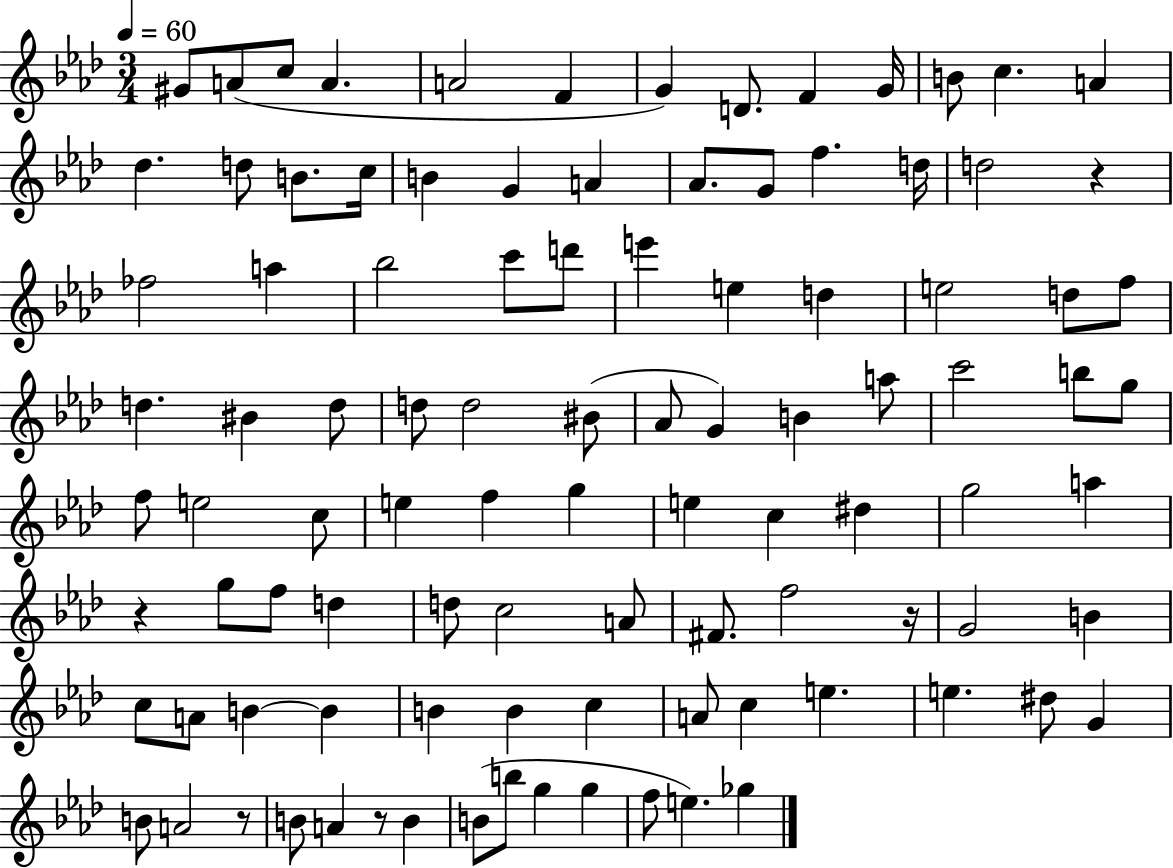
{
  \clef treble
  \numericTimeSignature
  \time 3/4
  \key aes \major
  \tempo 4 = 60
  gis'8 a'8( c''8 a'4. | a'2 f'4 | g'4) d'8. f'4 g'16 | b'8 c''4. a'4 | \break des''4. d''8 b'8. c''16 | b'4 g'4 a'4 | aes'8. g'8 f''4. d''16 | d''2 r4 | \break fes''2 a''4 | bes''2 c'''8 d'''8 | e'''4 e''4 d''4 | e''2 d''8 f''8 | \break d''4. bis'4 d''8 | d''8 d''2 bis'8( | aes'8 g'4) b'4 a''8 | c'''2 b''8 g''8 | \break f''8 e''2 c''8 | e''4 f''4 g''4 | e''4 c''4 dis''4 | g''2 a''4 | \break r4 g''8 f''8 d''4 | d''8 c''2 a'8 | fis'8. f''2 r16 | g'2 b'4 | \break c''8 a'8 b'4~ b'4 | b'4 b'4 c''4 | a'8 c''4 e''4. | e''4. dis''8 g'4 | \break b'8 a'2 r8 | b'8 a'4 r8 b'4 | b'8( b''8 g''4 g''4 | f''8 e''4.) ges''4 | \break \bar "|."
}